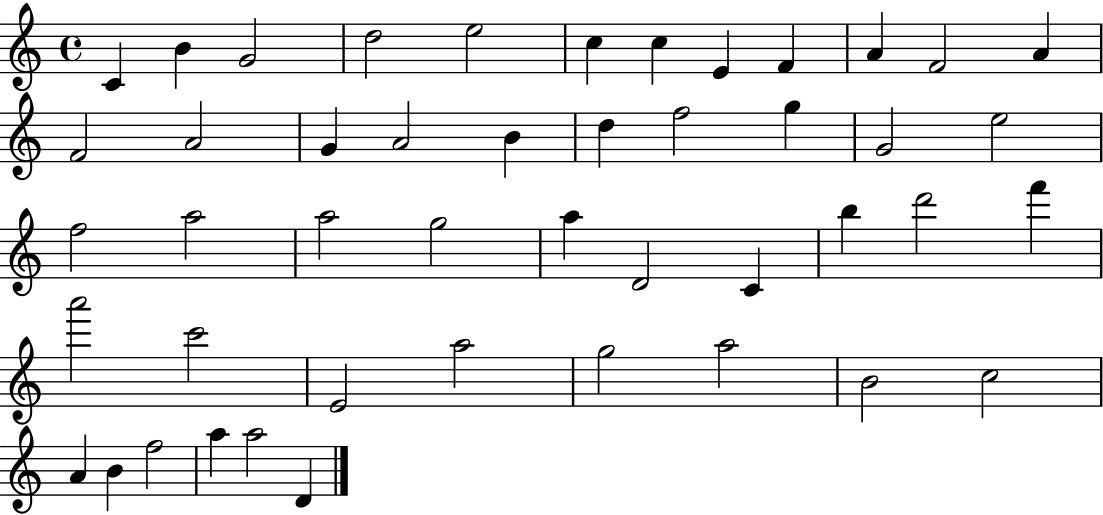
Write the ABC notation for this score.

X:1
T:
M:C
L:1/8
K:C
C2 B2 G4 | d4 e4 | c2 c2 E2 F2 | A2 F4 A2 |
F4 A4 | G2 A4 B2 | d2 f4 g2 | G4 e4 |
f4 a4 | a4 g4 | a2 D4 C2 | b2 d'4 f'2 |
a'4 c'4 | E4 a4 | g4 a4 | B4 c4 |
A2 B2 f4 | a2 a4 D2 |]